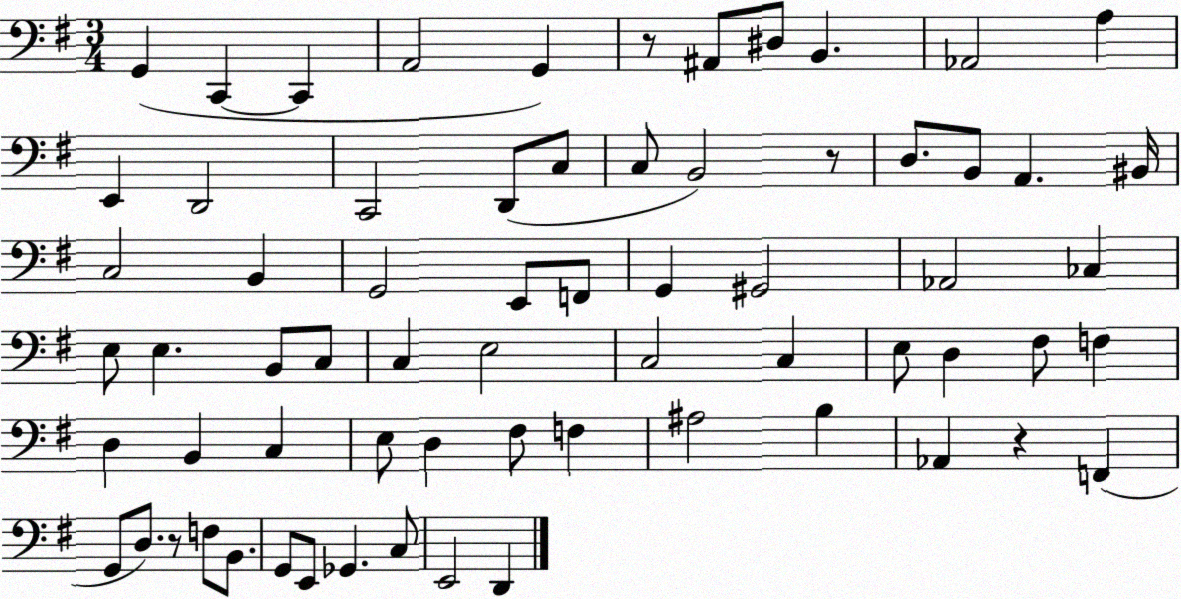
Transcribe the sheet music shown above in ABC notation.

X:1
T:
M:3/4
L:1/8
K:G clef=bass
(G,,2 C,,2- C,,2 | A,,4 G,,2) | z ^A,, ^D, B,,3 | _A,,4 =A,2 |
E,,2 D,,4 | C,,4 (D,, C, | C, B,,4) z | D,3/2 B,, A,,3 ^B,,/2 |
C,4 B,,2 | G,,4 E,, =F,, | G,,2 ^G,,4 | _A,,4 _C,2 |
E, E,3 B,, C, | C,2 E,4 | C,4 C,2 | E, D,2 F, =F,2 |
D,2 B,,2 C,2 | E, D,2 F, =F,2 | ^A,4 B,2 | _A,,2 z2 (=F,,2 |
G,, D,3/2) z =F, B,,3/2 | G,, E,, _G,,3 C, | E,,4 D,,2 |]